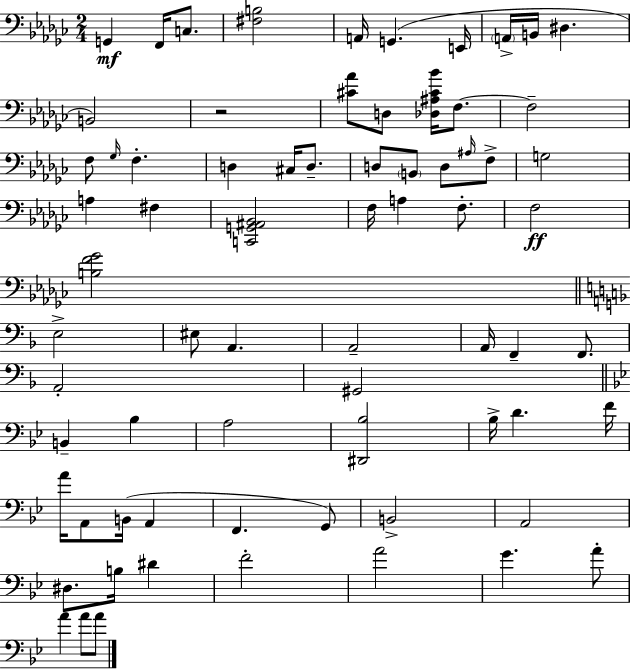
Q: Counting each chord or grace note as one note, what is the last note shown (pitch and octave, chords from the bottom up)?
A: A4